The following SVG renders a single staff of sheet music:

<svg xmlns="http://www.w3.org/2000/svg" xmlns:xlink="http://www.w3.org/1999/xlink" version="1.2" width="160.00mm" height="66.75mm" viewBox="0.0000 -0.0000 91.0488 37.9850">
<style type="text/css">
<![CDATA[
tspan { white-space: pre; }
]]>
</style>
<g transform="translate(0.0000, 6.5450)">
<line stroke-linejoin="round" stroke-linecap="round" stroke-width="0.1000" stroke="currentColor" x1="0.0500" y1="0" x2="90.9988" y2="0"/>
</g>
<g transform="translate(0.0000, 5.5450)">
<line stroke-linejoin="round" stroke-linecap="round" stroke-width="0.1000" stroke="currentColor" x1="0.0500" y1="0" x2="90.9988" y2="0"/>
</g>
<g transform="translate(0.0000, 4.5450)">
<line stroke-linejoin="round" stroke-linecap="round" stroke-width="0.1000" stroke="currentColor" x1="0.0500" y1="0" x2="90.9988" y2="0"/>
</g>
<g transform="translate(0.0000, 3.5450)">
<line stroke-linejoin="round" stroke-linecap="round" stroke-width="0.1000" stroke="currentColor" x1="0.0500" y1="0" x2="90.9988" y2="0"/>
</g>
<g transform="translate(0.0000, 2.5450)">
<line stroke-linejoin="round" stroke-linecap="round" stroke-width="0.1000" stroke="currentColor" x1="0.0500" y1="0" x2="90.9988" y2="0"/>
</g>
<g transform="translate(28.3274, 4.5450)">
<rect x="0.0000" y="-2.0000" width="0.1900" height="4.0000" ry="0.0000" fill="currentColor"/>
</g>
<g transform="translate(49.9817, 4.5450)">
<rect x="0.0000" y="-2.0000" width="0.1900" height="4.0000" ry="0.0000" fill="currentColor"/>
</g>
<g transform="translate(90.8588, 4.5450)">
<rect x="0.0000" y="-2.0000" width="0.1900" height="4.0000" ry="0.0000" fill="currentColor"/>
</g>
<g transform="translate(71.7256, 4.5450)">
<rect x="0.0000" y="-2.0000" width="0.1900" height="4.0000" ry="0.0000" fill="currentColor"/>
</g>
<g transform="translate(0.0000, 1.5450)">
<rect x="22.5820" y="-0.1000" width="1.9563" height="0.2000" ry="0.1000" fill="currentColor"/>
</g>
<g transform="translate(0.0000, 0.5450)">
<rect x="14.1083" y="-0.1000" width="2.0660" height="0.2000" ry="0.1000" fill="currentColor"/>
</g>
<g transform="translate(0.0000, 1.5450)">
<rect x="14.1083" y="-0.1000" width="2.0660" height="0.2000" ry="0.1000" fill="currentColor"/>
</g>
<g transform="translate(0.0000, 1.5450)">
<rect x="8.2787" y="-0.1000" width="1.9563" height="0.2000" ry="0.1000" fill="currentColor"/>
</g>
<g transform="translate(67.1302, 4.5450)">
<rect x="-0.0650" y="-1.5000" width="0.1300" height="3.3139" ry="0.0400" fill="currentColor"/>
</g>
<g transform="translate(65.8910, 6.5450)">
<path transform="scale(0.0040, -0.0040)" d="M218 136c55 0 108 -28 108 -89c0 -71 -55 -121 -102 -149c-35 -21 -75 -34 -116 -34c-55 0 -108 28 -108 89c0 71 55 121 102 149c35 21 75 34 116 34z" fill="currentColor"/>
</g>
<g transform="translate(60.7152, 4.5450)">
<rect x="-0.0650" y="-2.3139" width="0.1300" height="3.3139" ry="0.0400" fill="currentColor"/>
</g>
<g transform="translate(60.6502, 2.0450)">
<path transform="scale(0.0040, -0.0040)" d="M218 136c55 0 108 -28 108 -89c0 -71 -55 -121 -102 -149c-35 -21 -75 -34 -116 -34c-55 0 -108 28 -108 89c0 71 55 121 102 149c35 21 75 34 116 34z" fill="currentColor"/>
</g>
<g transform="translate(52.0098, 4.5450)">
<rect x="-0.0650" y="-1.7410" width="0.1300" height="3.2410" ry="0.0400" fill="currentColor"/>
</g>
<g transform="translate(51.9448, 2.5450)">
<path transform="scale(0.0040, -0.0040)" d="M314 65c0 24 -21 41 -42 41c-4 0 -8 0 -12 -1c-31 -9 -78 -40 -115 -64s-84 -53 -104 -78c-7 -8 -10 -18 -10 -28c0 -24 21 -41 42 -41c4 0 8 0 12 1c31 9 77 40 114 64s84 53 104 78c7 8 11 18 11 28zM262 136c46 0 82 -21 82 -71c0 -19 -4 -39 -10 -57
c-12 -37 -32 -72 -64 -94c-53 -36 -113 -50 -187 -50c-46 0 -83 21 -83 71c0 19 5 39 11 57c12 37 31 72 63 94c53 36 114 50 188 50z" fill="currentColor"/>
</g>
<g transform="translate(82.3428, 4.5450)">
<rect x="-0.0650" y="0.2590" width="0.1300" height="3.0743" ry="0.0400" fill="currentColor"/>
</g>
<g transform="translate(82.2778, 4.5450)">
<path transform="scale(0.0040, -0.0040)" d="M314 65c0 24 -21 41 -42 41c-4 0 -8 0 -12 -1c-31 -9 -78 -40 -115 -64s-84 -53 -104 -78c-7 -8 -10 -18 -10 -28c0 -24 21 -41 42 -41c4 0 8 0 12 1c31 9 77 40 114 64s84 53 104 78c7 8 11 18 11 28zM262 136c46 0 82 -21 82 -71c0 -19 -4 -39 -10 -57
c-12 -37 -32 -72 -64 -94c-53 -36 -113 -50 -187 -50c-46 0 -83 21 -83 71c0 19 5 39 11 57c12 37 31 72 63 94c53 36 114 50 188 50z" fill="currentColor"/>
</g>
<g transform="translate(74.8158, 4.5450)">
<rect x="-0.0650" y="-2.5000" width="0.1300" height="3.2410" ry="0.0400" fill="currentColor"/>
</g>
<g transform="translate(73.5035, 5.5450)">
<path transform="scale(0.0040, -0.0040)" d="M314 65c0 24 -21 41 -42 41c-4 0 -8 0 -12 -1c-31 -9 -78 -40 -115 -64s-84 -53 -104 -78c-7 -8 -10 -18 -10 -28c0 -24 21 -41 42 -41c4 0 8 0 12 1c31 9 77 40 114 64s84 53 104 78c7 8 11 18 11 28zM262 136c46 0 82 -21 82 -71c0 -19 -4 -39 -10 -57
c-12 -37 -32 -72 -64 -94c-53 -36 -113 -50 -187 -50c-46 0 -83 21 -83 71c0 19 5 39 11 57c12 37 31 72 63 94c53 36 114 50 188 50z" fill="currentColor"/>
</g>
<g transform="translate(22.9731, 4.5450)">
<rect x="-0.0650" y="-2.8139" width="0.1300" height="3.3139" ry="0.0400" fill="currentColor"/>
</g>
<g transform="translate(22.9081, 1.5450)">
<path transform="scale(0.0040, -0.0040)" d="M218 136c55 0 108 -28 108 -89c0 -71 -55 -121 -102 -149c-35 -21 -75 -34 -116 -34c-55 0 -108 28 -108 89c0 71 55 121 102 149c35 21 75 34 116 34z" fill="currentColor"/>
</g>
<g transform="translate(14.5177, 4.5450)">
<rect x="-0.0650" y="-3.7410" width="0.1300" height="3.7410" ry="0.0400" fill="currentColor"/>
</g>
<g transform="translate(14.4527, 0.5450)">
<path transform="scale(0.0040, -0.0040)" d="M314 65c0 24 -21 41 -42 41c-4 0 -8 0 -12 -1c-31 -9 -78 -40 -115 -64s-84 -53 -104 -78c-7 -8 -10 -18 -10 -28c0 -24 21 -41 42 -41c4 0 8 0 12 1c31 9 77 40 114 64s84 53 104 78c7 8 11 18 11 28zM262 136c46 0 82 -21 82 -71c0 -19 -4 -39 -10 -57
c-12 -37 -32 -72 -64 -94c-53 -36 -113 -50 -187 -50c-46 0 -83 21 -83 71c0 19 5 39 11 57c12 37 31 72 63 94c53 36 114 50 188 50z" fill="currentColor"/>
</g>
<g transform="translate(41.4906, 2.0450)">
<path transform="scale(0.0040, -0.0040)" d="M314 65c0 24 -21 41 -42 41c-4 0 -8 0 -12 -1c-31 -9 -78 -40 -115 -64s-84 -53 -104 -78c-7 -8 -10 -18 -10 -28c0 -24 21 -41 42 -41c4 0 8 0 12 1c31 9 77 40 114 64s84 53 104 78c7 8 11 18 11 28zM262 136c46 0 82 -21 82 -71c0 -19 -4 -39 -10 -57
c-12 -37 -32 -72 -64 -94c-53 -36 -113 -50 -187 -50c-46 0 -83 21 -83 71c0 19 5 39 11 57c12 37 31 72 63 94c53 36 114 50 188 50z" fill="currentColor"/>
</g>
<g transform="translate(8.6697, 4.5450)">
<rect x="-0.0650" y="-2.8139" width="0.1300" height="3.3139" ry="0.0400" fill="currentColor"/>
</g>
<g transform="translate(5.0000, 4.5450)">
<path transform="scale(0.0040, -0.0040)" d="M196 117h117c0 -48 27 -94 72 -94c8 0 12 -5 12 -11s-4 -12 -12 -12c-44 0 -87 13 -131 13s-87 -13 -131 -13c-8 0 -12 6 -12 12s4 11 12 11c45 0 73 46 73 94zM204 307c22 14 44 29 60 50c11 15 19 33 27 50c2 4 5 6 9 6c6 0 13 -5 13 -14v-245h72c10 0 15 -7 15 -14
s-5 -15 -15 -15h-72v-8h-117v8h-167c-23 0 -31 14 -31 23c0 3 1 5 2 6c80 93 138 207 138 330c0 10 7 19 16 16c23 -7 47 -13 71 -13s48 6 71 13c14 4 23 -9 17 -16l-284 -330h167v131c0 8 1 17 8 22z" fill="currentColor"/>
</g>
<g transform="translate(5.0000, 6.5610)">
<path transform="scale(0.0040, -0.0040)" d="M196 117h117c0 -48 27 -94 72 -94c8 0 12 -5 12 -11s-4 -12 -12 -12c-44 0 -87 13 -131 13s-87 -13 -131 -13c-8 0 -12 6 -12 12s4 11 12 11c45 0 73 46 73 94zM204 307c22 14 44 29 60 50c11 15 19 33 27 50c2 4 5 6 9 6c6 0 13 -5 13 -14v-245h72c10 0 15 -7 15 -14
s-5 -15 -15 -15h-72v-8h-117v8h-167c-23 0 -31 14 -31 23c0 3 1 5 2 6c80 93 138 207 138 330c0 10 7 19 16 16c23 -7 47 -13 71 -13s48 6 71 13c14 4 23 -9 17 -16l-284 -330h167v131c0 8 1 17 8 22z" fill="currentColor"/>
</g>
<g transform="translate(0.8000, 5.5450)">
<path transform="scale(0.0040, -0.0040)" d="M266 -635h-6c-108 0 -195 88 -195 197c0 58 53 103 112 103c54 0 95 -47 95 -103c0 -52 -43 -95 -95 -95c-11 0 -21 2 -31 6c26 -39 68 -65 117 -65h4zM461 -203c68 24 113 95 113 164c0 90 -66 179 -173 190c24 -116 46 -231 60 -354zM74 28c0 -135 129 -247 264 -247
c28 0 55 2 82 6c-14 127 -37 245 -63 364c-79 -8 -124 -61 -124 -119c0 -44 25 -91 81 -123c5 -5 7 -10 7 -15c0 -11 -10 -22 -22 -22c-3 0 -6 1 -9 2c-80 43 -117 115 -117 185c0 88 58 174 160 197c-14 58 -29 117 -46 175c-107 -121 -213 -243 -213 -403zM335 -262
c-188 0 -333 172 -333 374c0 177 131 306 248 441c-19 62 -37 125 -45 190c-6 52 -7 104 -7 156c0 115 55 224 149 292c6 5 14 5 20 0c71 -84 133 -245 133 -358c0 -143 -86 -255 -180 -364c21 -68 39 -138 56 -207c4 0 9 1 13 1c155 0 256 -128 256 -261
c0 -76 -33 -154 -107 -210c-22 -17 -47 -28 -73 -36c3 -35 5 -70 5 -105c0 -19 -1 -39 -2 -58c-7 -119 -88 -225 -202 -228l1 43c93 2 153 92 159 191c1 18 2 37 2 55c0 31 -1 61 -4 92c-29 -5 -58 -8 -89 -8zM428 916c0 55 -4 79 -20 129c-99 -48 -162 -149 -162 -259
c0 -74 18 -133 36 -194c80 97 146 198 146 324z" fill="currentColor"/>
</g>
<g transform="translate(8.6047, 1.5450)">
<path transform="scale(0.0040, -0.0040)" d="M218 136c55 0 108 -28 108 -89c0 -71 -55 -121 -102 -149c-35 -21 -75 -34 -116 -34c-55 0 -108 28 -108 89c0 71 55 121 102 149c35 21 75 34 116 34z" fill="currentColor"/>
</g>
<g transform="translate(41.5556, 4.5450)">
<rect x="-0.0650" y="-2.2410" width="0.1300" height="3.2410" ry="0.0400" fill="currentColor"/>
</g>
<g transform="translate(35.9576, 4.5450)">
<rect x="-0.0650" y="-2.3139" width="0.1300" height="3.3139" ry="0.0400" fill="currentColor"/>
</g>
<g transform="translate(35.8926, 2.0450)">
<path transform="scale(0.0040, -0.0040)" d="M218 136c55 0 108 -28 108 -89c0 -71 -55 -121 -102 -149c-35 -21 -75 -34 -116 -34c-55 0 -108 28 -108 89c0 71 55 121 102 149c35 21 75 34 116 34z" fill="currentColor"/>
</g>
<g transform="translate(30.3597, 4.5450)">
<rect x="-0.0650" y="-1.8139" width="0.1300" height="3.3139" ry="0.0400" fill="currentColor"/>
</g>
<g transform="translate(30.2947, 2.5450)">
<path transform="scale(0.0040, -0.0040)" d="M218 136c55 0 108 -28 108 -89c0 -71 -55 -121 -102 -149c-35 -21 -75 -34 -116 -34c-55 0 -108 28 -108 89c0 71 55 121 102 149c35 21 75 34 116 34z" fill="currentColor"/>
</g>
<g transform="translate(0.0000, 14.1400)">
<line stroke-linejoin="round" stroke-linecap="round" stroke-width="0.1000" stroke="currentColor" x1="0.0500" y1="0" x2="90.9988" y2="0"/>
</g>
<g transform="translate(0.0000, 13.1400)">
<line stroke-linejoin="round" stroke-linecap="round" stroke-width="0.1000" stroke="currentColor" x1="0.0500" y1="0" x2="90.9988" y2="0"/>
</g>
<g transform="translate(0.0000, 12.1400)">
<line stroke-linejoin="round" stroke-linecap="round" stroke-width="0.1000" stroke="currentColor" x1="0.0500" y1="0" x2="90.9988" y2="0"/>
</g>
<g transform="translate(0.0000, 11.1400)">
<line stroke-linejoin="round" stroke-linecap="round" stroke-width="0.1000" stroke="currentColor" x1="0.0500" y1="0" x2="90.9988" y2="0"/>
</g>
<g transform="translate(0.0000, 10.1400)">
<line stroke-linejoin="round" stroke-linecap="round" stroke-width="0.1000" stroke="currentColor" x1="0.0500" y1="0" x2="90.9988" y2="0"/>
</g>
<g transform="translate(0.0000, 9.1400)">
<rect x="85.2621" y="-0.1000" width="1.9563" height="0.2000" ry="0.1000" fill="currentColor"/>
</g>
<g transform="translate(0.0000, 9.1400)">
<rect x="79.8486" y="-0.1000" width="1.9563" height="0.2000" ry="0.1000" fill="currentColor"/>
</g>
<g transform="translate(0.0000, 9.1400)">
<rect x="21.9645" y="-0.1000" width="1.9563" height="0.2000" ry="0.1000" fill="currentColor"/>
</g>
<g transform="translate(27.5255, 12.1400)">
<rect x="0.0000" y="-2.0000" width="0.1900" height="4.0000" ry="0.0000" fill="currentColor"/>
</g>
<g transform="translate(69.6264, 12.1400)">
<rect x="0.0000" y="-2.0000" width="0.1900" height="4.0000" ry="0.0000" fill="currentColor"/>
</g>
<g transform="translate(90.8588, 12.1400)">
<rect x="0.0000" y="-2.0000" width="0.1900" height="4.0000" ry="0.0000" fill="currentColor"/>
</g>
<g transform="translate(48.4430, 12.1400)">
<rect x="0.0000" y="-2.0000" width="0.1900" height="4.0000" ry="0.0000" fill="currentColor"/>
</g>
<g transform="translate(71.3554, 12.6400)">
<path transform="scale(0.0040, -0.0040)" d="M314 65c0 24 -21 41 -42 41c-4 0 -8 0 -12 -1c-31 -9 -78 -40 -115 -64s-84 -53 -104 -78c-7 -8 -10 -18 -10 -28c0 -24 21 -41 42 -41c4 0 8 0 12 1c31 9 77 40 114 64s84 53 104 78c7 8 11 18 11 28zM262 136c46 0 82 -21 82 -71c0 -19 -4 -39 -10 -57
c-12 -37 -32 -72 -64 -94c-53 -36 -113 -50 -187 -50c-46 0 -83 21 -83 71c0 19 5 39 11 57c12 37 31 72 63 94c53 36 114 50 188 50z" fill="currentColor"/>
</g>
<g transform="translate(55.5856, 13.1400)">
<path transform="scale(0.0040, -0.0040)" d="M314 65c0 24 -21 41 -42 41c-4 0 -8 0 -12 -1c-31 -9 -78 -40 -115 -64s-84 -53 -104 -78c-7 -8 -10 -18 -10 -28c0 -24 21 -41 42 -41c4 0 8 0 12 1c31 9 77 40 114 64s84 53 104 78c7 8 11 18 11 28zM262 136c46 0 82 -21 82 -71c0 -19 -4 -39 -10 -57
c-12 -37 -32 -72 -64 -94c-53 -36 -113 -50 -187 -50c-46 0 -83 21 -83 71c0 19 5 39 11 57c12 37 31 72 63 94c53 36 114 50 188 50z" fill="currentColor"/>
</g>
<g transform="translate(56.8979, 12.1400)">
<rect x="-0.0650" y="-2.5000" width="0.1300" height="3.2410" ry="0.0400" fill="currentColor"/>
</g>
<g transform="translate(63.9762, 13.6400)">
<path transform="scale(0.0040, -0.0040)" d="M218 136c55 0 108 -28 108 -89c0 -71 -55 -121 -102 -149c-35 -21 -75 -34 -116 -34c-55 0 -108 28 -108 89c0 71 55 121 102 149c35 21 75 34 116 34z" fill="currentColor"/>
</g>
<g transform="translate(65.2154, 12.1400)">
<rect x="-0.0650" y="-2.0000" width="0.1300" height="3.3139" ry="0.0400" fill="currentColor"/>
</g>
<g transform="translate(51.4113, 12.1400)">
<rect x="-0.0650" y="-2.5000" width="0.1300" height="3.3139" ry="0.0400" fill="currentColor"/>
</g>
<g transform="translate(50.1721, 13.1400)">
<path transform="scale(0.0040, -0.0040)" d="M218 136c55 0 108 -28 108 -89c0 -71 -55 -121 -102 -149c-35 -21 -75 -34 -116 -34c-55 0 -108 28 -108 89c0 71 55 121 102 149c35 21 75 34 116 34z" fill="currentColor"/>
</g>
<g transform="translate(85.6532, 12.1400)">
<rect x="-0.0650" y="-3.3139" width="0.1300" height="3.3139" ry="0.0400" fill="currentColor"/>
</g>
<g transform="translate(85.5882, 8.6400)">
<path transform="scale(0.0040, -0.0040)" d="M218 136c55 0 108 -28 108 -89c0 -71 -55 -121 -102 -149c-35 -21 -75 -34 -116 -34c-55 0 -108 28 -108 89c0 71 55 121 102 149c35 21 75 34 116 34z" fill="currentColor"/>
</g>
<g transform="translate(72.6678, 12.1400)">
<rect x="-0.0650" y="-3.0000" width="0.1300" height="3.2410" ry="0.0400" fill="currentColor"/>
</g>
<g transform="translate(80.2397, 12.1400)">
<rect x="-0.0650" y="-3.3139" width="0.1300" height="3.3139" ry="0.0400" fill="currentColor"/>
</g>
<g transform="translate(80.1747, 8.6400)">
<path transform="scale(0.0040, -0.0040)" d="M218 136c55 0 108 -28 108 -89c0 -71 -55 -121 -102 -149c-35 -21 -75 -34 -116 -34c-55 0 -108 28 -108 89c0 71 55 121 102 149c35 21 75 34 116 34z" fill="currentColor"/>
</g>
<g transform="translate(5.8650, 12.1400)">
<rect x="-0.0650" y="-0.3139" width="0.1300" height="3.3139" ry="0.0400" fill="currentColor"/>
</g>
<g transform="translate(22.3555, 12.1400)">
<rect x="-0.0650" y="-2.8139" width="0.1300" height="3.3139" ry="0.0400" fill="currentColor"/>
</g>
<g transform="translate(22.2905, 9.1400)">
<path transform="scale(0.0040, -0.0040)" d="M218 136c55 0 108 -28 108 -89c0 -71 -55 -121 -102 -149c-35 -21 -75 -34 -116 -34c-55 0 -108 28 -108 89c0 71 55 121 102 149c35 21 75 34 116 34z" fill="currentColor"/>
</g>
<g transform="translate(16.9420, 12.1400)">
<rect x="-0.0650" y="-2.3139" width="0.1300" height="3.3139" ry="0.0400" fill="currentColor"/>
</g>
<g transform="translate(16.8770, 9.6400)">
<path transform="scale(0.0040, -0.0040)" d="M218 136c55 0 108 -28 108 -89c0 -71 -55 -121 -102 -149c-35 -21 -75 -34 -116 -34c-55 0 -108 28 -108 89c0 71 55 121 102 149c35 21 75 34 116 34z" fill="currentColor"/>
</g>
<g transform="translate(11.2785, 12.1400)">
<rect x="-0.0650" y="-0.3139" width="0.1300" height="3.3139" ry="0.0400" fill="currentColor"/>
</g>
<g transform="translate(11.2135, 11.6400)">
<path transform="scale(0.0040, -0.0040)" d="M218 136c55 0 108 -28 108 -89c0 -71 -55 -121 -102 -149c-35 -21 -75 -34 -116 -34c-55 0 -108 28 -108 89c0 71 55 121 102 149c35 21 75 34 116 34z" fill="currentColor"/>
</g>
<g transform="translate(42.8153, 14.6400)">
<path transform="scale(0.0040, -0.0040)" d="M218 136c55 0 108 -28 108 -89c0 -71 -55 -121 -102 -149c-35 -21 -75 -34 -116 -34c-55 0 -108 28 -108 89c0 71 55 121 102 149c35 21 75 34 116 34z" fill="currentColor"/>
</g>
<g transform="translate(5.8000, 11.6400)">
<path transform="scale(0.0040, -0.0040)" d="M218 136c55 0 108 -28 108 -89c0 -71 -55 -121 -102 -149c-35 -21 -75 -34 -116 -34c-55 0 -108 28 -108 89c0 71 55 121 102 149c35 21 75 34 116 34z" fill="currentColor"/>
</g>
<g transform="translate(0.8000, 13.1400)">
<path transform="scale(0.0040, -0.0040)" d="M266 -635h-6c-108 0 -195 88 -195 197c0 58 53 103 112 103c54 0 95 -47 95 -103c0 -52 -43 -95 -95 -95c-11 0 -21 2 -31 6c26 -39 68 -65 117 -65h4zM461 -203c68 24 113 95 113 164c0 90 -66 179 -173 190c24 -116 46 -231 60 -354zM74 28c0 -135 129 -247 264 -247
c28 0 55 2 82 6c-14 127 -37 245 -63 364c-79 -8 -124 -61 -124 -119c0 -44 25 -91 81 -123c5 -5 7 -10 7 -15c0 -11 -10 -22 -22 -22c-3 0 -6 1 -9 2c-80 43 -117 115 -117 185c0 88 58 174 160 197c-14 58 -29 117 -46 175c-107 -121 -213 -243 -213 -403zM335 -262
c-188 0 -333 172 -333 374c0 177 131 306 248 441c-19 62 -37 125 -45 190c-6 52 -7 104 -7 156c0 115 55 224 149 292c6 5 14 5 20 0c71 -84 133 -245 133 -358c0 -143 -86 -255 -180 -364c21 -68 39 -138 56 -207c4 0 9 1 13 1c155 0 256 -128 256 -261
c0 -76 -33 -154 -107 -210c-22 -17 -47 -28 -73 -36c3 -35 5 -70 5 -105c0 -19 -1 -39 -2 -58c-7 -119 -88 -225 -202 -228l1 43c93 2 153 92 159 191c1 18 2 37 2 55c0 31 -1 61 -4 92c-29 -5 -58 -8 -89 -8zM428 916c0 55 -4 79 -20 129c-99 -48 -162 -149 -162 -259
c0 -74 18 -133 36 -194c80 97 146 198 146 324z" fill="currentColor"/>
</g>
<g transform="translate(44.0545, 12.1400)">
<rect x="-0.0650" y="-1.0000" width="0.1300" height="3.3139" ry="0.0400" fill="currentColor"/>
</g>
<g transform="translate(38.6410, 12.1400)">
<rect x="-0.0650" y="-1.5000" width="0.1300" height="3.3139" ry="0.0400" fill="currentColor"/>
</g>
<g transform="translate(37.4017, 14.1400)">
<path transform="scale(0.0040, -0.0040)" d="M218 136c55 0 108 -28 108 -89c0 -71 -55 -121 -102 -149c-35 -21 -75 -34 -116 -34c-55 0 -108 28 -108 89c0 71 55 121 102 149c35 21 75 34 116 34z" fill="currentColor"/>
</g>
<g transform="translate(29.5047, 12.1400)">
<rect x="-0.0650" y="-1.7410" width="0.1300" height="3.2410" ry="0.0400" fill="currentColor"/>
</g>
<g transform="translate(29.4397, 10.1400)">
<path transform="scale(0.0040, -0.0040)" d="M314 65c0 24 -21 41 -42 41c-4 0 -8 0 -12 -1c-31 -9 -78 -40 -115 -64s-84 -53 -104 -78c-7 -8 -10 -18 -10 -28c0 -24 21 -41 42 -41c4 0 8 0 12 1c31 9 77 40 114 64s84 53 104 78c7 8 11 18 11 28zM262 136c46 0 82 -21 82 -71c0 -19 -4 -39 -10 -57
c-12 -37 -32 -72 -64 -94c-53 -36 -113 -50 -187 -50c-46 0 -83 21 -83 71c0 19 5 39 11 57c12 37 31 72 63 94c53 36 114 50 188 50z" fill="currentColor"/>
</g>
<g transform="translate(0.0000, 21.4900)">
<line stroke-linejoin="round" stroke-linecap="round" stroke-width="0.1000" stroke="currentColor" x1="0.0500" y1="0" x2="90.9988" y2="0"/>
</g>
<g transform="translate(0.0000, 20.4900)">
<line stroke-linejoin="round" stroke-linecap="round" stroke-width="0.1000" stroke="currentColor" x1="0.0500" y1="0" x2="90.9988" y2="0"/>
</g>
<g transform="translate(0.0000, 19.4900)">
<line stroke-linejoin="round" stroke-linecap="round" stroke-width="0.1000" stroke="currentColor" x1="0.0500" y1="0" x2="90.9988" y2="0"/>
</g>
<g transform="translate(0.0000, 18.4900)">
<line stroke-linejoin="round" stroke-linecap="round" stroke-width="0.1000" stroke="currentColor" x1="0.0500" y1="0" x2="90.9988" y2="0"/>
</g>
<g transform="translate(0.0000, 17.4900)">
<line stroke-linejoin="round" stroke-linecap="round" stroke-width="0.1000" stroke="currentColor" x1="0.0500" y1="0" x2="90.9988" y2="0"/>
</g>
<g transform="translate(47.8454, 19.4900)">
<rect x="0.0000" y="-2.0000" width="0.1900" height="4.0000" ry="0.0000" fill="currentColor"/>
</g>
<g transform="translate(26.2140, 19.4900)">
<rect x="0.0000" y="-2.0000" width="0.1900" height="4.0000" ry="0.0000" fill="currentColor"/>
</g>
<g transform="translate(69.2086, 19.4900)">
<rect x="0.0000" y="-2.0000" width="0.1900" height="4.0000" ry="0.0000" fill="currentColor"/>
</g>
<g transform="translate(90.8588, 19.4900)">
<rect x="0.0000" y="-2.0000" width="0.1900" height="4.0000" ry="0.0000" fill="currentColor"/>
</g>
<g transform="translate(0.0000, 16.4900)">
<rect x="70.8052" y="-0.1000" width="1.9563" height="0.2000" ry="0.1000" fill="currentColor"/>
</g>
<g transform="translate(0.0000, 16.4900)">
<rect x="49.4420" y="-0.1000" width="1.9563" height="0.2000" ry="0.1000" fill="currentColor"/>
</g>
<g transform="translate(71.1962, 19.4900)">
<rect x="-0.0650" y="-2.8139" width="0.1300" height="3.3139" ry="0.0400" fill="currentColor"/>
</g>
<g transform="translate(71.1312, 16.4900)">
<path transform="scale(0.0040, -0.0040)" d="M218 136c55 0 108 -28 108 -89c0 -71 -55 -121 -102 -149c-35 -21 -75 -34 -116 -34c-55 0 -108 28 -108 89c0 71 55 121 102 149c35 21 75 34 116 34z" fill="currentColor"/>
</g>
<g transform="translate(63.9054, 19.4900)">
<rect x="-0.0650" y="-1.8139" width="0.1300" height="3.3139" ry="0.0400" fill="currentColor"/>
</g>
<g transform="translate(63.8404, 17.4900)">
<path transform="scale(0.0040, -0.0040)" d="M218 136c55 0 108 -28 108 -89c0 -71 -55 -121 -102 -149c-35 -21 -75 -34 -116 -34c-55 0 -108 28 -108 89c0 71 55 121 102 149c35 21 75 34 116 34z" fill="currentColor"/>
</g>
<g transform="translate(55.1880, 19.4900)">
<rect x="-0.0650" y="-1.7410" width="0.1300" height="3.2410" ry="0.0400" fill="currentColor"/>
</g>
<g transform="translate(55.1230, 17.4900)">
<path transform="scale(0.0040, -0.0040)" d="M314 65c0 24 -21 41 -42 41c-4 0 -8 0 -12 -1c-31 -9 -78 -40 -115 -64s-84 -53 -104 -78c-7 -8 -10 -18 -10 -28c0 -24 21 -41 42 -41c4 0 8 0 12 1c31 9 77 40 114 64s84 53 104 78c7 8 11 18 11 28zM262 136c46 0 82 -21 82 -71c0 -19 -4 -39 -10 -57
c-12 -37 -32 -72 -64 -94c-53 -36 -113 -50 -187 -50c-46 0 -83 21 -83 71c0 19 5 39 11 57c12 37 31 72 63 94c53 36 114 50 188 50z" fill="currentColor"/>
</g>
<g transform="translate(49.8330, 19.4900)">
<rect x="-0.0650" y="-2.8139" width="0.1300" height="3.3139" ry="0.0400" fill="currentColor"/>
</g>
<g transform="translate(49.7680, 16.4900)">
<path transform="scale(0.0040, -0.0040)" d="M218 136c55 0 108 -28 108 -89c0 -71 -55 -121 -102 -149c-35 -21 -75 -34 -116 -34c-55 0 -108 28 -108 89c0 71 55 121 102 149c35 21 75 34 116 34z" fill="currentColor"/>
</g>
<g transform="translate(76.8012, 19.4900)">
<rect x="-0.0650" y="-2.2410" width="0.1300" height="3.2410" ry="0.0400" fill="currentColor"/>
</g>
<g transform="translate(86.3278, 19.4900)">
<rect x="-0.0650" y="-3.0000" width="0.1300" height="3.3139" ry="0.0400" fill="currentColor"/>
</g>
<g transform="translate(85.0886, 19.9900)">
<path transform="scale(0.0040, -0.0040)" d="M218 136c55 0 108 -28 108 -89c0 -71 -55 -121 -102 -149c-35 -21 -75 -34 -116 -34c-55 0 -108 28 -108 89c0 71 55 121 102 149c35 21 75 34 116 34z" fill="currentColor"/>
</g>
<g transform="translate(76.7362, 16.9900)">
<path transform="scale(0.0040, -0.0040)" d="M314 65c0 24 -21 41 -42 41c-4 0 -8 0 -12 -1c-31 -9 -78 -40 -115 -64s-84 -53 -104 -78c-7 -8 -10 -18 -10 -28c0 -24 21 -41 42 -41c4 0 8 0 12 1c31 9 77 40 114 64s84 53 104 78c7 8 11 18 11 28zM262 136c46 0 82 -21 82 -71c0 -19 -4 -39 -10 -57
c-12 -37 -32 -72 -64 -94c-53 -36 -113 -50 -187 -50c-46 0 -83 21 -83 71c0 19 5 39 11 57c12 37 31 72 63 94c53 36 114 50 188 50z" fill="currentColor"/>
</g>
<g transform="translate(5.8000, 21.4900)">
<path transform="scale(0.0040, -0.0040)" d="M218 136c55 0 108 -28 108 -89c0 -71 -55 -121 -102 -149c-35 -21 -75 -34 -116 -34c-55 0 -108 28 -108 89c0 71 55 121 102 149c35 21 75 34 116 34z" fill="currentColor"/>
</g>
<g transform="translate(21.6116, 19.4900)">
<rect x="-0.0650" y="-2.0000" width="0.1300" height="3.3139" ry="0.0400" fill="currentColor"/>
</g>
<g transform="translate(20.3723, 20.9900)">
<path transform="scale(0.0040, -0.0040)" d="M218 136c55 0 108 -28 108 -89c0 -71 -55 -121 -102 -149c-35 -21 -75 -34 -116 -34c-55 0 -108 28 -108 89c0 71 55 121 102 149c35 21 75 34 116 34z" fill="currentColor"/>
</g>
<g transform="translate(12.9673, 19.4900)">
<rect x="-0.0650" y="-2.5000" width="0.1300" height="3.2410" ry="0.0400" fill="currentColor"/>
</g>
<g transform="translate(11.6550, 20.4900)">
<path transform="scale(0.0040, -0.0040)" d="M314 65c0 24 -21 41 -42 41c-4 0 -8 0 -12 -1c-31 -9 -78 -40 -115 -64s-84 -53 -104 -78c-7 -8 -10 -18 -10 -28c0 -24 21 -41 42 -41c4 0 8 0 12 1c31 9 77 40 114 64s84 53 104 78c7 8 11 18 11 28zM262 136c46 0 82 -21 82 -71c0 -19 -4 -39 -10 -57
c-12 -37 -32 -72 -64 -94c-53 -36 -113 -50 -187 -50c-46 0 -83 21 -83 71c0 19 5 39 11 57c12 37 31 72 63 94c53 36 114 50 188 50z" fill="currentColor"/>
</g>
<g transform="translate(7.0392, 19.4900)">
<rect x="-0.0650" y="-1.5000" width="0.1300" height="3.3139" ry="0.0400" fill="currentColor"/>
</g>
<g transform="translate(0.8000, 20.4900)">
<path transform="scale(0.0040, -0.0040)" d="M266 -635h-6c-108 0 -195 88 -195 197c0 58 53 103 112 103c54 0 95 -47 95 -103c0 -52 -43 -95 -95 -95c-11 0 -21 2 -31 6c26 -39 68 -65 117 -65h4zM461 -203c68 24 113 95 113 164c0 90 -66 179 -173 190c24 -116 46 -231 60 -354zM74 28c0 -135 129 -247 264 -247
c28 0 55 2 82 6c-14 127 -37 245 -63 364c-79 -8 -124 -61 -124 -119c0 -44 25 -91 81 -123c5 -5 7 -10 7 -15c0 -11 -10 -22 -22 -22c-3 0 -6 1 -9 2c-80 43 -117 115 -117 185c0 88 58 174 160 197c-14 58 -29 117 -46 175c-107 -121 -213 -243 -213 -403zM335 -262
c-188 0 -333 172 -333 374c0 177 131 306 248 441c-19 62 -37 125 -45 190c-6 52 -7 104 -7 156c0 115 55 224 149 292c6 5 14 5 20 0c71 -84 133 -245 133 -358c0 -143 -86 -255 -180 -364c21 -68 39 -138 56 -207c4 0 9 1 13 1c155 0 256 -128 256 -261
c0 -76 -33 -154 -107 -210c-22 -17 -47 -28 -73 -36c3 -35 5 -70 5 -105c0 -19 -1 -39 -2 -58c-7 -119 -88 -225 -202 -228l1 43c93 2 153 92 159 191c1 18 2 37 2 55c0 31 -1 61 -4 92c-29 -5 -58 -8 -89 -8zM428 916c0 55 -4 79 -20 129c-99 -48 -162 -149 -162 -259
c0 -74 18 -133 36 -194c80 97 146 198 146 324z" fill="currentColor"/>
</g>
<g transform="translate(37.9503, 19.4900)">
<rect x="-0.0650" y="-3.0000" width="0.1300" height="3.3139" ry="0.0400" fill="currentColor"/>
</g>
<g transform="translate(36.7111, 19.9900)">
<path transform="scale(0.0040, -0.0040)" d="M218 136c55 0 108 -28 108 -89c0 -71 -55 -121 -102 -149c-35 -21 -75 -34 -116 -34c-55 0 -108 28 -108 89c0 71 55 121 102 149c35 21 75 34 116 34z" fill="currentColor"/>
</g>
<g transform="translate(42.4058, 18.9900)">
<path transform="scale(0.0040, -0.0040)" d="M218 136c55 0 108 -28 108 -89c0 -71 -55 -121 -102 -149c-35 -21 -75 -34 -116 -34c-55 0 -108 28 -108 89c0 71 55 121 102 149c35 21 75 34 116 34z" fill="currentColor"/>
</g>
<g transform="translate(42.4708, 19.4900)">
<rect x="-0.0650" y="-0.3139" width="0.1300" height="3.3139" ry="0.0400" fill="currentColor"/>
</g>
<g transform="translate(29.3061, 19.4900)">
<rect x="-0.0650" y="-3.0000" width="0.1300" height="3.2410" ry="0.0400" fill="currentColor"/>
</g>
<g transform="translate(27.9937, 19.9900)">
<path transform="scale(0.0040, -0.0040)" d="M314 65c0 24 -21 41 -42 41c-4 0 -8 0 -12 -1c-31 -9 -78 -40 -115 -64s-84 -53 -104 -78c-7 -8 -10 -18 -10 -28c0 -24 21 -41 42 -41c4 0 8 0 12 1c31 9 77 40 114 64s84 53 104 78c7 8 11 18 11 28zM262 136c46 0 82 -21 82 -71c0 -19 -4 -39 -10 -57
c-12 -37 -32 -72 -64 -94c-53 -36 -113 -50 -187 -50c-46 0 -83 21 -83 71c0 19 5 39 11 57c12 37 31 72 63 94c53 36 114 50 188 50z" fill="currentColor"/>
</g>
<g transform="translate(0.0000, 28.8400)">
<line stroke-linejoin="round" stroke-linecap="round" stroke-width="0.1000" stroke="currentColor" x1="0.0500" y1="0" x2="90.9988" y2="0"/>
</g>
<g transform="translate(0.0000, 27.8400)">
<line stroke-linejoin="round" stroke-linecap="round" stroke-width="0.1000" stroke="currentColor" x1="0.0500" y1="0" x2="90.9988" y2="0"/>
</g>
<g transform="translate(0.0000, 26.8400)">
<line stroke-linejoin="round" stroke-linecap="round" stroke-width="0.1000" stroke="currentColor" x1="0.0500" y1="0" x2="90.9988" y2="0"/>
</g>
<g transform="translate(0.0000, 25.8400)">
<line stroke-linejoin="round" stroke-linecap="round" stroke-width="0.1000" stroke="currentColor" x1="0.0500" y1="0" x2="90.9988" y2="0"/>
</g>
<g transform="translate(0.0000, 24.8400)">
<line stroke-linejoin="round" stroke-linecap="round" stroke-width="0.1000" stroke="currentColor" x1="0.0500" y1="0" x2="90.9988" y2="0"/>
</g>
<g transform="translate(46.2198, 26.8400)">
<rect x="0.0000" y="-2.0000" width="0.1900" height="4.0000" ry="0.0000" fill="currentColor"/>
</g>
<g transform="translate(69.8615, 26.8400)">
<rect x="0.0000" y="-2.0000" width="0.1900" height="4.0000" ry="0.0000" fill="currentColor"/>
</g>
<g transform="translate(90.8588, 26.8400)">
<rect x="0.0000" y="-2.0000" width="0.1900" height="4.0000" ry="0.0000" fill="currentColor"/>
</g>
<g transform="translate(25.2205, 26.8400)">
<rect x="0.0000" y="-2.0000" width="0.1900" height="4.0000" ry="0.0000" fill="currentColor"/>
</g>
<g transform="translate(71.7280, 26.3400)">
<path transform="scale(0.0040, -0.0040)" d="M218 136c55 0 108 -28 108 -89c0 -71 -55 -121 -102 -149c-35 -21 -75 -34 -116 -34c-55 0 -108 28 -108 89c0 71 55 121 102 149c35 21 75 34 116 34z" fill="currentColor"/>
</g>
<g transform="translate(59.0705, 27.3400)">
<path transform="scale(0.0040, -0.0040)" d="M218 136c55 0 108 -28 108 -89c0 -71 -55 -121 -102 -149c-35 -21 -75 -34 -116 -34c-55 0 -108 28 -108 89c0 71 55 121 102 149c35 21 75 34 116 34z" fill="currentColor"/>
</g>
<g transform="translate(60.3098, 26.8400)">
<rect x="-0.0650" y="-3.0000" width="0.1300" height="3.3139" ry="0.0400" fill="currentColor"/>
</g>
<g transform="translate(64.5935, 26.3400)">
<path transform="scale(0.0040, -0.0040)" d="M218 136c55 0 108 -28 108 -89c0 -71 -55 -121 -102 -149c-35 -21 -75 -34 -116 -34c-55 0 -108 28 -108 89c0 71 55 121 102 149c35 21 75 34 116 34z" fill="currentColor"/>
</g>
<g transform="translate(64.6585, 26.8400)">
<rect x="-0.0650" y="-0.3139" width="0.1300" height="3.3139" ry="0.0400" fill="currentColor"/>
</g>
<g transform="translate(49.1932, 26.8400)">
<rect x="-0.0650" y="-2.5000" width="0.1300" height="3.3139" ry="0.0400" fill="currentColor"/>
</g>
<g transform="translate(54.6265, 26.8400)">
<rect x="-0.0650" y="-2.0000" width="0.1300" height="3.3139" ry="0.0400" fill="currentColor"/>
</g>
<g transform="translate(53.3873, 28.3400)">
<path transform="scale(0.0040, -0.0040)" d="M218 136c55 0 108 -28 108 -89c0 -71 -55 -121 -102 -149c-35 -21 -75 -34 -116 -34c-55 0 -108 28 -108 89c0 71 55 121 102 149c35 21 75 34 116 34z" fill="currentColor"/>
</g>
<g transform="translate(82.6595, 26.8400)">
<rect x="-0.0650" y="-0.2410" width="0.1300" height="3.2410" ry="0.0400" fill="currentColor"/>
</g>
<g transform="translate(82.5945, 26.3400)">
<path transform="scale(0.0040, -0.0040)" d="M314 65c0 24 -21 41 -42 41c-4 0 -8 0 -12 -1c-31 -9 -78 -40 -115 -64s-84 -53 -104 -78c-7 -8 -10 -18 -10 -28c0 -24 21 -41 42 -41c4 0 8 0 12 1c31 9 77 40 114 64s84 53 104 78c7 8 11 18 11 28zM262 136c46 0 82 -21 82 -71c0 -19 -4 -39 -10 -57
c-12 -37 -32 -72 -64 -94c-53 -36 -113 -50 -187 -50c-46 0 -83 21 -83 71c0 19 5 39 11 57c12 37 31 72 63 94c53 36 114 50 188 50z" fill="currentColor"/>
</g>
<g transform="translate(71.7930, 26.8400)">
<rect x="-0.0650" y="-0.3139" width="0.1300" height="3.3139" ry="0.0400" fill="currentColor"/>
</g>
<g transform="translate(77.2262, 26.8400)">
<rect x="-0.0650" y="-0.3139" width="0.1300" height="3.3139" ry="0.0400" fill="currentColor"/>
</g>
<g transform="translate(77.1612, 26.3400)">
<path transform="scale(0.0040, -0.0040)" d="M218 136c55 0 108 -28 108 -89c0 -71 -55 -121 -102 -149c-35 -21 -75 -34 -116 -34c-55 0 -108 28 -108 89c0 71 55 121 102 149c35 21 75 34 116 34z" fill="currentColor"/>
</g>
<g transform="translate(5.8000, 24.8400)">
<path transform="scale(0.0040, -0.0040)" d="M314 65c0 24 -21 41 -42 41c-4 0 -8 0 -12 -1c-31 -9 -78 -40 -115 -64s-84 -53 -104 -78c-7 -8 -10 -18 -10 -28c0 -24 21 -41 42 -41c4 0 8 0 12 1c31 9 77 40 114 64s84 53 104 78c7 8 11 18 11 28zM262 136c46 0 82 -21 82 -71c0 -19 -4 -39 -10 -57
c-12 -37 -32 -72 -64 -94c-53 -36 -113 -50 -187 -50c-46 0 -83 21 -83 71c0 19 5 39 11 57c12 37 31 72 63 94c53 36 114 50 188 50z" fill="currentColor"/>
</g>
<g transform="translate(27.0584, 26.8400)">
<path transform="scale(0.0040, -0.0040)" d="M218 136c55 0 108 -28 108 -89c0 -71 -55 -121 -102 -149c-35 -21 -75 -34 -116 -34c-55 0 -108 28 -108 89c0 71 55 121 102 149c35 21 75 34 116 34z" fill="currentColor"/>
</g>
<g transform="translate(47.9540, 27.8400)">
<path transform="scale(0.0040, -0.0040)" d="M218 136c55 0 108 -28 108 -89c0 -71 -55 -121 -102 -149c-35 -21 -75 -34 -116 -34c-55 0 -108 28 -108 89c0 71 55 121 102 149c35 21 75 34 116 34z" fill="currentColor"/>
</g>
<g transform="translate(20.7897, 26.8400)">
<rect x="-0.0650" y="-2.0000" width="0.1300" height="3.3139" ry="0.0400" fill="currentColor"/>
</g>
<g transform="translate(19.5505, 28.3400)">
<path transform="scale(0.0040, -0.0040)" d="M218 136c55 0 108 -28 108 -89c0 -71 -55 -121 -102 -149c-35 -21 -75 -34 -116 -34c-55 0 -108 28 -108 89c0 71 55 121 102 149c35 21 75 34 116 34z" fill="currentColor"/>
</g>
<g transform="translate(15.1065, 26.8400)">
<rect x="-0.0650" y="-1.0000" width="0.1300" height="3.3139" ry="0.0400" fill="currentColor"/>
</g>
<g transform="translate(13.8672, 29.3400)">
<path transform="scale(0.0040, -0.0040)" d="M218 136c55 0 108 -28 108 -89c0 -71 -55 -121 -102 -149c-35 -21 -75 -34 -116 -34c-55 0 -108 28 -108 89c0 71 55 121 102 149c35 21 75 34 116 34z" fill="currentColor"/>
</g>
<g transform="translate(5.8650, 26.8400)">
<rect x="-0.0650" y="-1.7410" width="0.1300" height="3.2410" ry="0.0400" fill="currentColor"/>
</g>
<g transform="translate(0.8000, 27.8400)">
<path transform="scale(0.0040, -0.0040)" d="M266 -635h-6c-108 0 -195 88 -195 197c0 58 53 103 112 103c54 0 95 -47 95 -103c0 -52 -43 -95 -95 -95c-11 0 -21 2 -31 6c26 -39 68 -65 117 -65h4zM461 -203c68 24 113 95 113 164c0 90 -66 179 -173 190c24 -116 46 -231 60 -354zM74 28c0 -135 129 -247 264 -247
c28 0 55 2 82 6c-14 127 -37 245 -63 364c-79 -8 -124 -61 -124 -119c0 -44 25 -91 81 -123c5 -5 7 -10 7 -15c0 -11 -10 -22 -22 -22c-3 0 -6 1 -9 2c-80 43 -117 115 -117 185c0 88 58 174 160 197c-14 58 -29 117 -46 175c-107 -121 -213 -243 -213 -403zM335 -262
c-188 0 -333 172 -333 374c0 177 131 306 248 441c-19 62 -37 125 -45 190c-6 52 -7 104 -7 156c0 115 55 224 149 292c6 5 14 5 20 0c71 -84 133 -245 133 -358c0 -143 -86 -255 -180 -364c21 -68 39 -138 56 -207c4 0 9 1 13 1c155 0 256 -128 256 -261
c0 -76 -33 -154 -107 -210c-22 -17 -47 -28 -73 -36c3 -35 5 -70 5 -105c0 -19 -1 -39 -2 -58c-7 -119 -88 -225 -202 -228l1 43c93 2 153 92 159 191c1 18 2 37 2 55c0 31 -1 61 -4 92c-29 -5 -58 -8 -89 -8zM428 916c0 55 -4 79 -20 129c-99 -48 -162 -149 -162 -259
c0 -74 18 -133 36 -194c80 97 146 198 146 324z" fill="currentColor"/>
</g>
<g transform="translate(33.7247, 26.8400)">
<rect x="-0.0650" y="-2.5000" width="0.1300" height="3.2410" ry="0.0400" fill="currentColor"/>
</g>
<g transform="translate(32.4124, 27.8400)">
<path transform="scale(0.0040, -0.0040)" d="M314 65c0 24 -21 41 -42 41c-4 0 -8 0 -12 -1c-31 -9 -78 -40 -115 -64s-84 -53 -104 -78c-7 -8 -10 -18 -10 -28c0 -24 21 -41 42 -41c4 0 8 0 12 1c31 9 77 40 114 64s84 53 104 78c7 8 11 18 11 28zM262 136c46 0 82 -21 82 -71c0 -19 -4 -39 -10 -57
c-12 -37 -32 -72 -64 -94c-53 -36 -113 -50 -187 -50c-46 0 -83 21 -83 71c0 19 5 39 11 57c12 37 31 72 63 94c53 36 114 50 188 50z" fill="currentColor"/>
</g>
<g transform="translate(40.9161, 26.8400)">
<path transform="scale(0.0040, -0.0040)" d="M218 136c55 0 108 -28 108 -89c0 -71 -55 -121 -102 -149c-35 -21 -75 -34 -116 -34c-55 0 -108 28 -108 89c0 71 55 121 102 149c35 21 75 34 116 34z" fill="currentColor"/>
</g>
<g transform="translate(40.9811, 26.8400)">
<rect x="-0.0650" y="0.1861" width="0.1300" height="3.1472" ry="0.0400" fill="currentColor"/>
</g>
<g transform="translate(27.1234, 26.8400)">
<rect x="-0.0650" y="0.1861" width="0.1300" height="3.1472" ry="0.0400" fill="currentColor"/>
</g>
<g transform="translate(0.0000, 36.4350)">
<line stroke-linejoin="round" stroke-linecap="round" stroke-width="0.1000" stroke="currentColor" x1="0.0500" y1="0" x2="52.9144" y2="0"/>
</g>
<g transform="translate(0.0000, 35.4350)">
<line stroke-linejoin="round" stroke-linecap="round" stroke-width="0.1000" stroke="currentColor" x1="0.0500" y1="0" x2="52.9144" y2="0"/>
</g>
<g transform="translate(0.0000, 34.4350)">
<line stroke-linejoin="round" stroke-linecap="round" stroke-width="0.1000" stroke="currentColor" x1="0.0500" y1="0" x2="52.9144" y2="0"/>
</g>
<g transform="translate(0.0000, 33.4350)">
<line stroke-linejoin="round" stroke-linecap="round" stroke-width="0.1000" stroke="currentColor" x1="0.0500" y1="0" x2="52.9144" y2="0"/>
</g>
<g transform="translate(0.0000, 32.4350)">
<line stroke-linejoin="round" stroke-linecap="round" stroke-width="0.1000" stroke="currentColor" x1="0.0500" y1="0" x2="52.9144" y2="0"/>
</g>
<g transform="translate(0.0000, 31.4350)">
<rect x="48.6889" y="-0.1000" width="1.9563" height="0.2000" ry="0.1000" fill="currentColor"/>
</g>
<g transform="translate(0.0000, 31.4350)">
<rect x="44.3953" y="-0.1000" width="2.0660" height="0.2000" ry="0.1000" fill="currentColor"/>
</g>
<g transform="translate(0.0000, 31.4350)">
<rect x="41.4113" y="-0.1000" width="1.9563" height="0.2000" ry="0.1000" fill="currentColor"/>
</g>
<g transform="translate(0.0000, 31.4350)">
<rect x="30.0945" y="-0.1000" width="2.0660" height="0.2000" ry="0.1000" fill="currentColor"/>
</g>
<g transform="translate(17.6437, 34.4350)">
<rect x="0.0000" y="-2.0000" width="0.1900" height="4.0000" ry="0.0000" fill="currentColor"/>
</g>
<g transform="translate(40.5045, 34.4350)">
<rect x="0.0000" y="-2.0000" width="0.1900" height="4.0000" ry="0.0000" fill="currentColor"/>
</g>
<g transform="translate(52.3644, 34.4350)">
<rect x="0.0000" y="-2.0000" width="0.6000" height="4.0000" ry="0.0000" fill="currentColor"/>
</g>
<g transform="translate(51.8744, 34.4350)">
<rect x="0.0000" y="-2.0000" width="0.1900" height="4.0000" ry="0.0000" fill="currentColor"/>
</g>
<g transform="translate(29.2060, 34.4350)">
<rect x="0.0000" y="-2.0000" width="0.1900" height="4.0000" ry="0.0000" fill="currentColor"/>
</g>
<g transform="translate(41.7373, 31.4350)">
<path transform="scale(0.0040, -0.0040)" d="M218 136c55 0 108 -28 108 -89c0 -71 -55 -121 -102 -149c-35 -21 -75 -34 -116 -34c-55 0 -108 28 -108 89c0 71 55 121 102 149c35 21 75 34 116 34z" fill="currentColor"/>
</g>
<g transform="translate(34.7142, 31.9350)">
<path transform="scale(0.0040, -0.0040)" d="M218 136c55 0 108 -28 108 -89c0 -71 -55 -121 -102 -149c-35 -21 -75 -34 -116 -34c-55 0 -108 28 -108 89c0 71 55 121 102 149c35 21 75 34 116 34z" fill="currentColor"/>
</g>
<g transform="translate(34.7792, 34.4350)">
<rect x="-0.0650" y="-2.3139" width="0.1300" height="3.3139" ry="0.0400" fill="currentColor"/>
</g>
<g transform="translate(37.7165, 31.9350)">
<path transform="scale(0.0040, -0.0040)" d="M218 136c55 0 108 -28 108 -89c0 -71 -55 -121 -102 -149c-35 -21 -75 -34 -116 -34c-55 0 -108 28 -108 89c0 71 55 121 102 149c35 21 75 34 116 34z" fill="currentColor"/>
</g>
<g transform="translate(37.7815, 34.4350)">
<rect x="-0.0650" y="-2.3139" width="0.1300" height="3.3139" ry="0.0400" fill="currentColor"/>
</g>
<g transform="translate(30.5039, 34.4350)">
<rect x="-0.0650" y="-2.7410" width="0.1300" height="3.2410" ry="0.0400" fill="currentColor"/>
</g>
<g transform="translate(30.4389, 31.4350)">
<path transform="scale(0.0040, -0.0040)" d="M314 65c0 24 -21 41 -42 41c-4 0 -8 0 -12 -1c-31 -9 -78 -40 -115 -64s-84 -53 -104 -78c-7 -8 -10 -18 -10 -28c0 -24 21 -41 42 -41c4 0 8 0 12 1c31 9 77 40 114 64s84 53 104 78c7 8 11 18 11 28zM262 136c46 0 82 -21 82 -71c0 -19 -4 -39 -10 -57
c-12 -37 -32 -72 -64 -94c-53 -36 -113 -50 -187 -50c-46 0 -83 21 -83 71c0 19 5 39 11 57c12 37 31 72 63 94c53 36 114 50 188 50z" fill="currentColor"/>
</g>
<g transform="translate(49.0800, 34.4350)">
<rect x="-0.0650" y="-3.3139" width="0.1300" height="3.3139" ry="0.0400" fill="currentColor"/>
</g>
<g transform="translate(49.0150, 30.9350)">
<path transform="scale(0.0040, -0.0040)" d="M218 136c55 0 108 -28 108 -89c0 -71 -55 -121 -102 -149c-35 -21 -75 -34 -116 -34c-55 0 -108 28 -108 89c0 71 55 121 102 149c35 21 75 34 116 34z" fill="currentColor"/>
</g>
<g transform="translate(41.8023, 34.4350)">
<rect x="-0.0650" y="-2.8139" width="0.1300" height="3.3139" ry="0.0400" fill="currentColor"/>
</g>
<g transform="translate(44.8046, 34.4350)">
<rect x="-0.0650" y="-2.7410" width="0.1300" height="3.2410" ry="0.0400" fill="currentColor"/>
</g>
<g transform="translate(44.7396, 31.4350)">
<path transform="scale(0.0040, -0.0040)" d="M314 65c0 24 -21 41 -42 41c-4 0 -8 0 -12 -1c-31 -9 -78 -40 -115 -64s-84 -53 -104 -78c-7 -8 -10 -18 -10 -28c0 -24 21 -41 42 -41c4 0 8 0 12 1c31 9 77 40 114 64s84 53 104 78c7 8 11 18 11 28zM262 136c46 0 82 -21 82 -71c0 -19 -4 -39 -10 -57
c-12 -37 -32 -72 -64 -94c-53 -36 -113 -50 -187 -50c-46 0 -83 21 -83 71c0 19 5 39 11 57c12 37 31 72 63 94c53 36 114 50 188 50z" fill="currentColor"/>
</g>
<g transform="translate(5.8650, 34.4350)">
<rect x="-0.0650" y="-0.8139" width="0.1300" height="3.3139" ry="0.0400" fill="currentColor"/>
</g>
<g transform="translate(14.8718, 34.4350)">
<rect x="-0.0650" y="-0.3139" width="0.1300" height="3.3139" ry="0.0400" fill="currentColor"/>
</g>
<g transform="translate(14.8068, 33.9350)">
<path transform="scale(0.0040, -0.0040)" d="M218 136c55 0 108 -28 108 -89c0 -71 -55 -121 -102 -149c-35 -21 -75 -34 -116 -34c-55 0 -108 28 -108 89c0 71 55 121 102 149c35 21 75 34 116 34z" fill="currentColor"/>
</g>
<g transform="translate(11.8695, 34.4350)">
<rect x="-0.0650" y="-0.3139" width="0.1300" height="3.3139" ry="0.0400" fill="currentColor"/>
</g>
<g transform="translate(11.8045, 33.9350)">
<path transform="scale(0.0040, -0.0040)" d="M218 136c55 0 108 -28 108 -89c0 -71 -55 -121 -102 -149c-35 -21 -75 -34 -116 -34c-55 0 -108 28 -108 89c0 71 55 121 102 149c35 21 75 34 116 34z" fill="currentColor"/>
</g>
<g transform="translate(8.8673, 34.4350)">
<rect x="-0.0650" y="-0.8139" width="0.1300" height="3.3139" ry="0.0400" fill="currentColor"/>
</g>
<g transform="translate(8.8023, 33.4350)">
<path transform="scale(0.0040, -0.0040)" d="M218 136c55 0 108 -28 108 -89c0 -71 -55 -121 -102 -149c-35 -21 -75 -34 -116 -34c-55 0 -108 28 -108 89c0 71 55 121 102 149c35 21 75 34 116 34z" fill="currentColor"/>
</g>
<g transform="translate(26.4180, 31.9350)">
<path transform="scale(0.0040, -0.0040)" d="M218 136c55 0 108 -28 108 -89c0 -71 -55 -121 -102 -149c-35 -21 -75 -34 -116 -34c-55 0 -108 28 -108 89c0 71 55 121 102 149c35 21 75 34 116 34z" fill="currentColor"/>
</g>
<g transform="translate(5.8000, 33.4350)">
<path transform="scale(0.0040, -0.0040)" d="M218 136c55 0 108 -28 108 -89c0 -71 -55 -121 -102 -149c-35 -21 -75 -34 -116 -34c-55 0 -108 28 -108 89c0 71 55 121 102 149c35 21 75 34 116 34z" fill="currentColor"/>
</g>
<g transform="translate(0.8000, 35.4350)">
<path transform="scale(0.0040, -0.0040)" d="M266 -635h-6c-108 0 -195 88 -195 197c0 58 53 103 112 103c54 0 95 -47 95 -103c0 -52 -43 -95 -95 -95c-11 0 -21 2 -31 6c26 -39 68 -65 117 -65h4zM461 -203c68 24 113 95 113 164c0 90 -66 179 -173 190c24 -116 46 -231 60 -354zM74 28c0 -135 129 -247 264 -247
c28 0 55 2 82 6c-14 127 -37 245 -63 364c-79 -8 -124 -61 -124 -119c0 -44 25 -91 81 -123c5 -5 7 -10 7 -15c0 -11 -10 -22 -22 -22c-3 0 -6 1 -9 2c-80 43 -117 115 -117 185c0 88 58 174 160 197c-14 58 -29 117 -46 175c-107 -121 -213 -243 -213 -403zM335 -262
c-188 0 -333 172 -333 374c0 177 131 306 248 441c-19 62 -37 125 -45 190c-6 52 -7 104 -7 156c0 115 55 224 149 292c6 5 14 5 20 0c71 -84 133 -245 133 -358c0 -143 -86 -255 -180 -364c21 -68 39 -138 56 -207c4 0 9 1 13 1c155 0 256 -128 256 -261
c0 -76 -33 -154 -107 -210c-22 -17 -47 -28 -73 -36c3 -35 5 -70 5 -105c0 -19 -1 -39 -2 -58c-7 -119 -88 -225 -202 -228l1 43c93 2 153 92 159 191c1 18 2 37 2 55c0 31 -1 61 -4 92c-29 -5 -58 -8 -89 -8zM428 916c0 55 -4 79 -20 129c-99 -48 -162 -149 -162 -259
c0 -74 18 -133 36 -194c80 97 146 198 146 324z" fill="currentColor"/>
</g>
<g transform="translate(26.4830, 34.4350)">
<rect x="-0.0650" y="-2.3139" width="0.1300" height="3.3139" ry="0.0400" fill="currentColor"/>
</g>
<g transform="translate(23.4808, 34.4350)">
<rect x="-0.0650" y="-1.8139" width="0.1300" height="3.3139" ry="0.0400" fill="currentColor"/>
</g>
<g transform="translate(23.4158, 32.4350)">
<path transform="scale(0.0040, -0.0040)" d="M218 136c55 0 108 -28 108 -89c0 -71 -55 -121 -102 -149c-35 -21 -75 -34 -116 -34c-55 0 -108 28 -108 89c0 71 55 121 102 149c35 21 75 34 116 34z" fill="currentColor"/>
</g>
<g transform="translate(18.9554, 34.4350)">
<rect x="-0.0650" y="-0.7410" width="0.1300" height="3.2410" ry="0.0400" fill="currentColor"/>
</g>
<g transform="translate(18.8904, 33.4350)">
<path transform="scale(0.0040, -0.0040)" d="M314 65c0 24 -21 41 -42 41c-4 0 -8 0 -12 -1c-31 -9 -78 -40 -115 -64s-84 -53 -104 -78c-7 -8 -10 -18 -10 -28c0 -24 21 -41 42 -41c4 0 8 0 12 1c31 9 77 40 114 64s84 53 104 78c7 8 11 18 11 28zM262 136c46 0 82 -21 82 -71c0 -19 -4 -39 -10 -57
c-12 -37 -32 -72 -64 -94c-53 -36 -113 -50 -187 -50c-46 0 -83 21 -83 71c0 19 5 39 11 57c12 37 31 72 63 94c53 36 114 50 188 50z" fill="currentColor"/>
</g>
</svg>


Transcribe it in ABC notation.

X:1
T:
M:4/4
L:1/8
K:C
a2 c'4 a2 | f2 g2 g4 | f4 g2 E2 | G4 B4 |
c2 c2 g2 a2 | f4 E2 D2 | G2 G4 F2 | A4 b2 b2 |
E2 G4 F2 | A4 A2 c2 | a2 f4 f2 | a2 g4 A2 |
f4 D2 F2 | B2 G4 B2 | G2 F2 A2 c2 | c2 c2 c4 |
d2 d2 c2 c2 | d4 f2 g2 | a4 g2 g2 | a2 a4 b2 |]